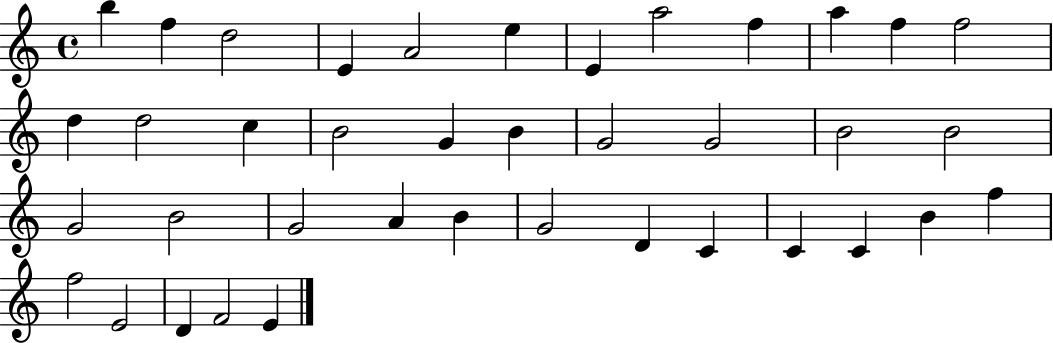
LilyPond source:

{
  \clef treble
  \time 4/4
  \defaultTimeSignature
  \key c \major
  b''4 f''4 d''2 | e'4 a'2 e''4 | e'4 a''2 f''4 | a''4 f''4 f''2 | \break d''4 d''2 c''4 | b'2 g'4 b'4 | g'2 g'2 | b'2 b'2 | \break g'2 b'2 | g'2 a'4 b'4 | g'2 d'4 c'4 | c'4 c'4 b'4 f''4 | \break f''2 e'2 | d'4 f'2 e'4 | \bar "|."
}